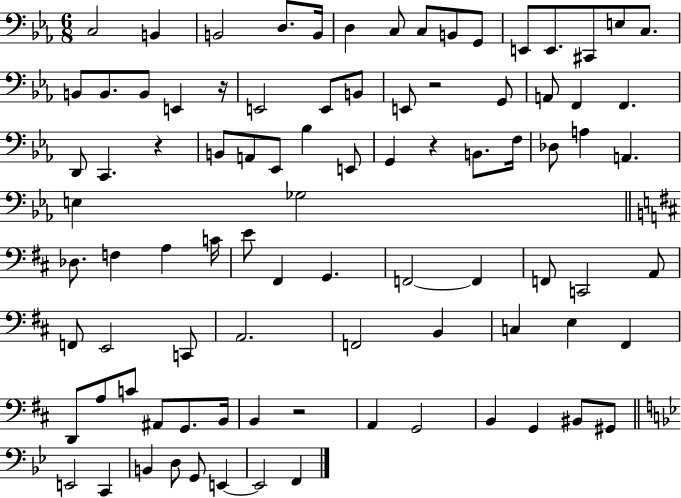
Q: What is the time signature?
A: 6/8